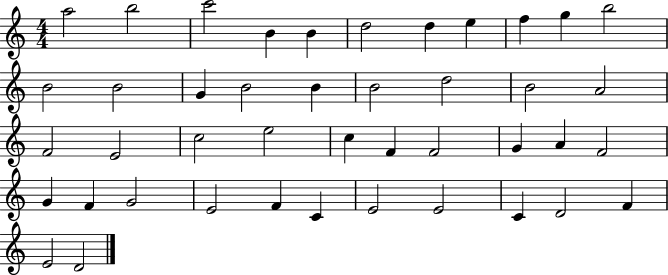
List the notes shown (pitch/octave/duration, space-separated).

A5/h B5/h C6/h B4/q B4/q D5/h D5/q E5/q F5/q G5/q B5/h B4/h B4/h G4/q B4/h B4/q B4/h D5/h B4/h A4/h F4/h E4/h C5/h E5/h C5/q F4/q F4/h G4/q A4/q F4/h G4/q F4/q G4/h E4/h F4/q C4/q E4/h E4/h C4/q D4/h F4/q E4/h D4/h